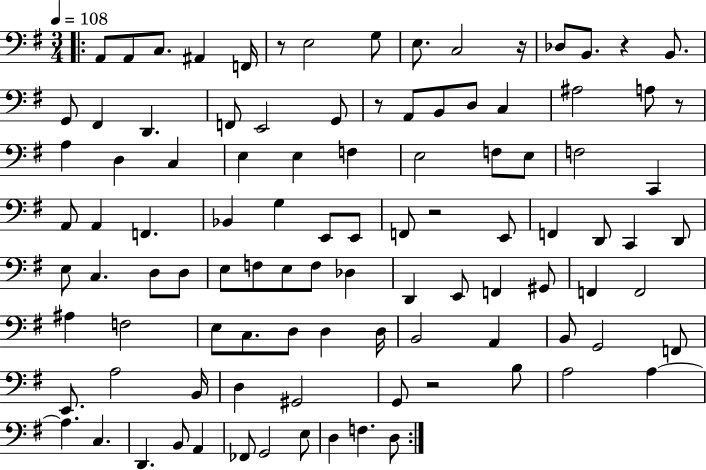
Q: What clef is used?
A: bass